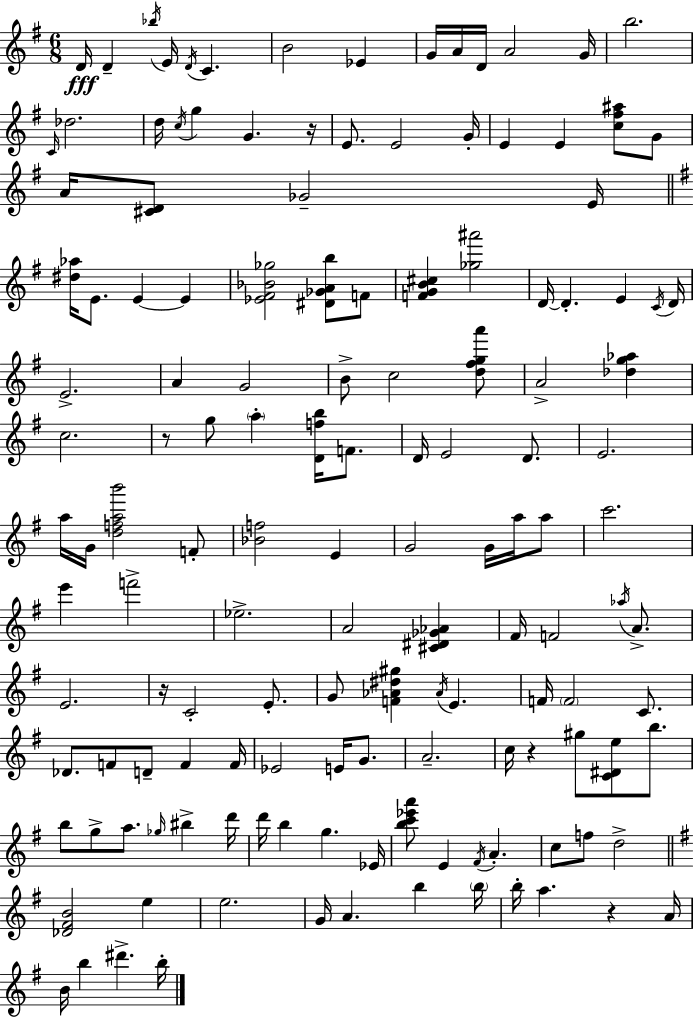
X:1
T:
M:6/8
L:1/8
K:Em
!fff!D/2 !tenuto!D2 {/_b/2} E/2 {/D/2} C3 | B4 _E2 | G/2 A/2 D/2 A4 G/2 | b6 |
{C/2} _d6 | d/2 {/c/2} g2 G3 z/2 | E3/2 E4 .G/2 | E2 E2 [cf^a] G |
A/2 [^CD] !tenuto!_G4 E/2 ||
K:Em
[^d_a]/2 E3/2 E2- E2 | [_EF_B_g]4 [^D_GA=b] =F | [=FGB^c]2 [_g^a']4 | D/2- .D3 E2 {/C/2} D/2 |
!accent!E6 | A2 G4 | !accent!B c4 [dfga'] | !accent!A4 [_dg_a]2 |
c6 | z g .a2 [D=fb]/2 =F3/2 | D/2 E4 D3/2 | E6 |
a/2 G/2 [d=fab']4 .=F | [_B=f]4 E2 | G4 G/2 a/2 a | c'6 |
e'2 !accent!=f'4 | !accent!_e6 | A4 [^C^D_G_A]2 | F/2 =F4 {/_a/2} !accent!=A3/2 |
E6 | z/2 .C4 .E3/2 | G [=F_A^d^g]2 {/_A/2} E3 | =F/2 =F4 C3/2 |
_D3/2 =F !tenuto!=D =F2 =F/2 | _E4 =E/2 G3/2 | !tenuto!A6 | c/2 z2 ^g [C^De] b3/2 |
b !accent!g a3/2 {_g/2} !accent!^b2 d'/2 | d'/2 b2 g3 _E/2 | [bc'_e'a'] =E2 {/F/2} .A3 | c =f !accent!d4 ||
K:Em
[_DFB]4 e2 | e6 | G/2 A3 b2 b/2 | .b/2 a3 z2 A/2 |
B/2 b2 !accent!^d'3 .b/2 |]